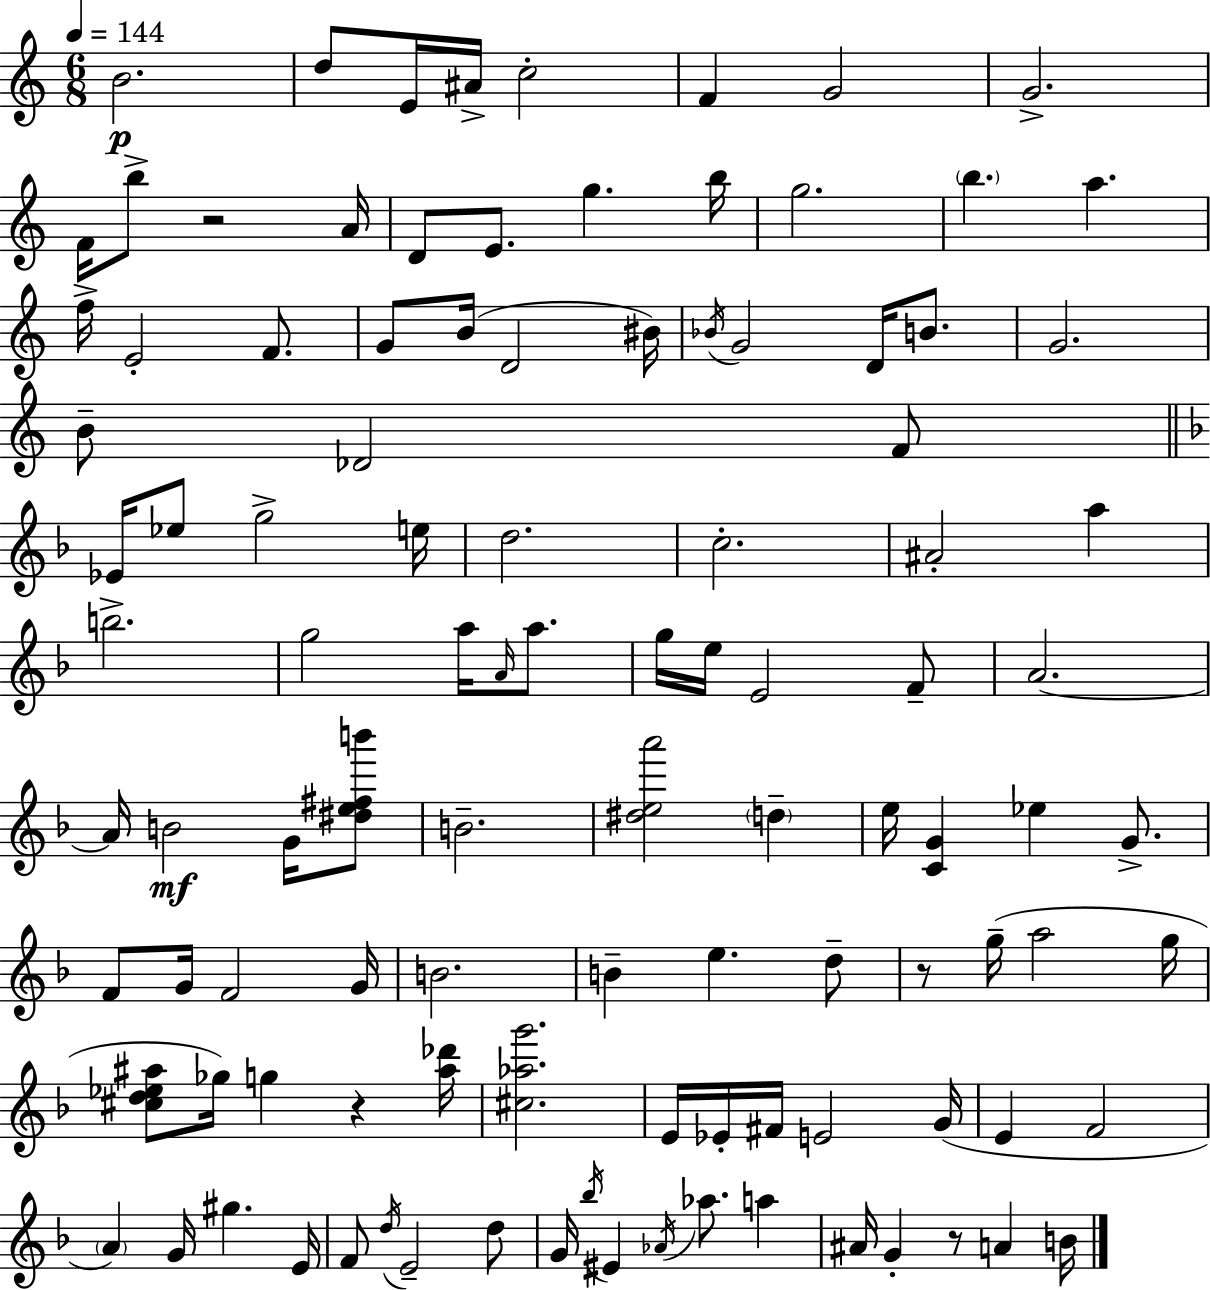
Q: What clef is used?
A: treble